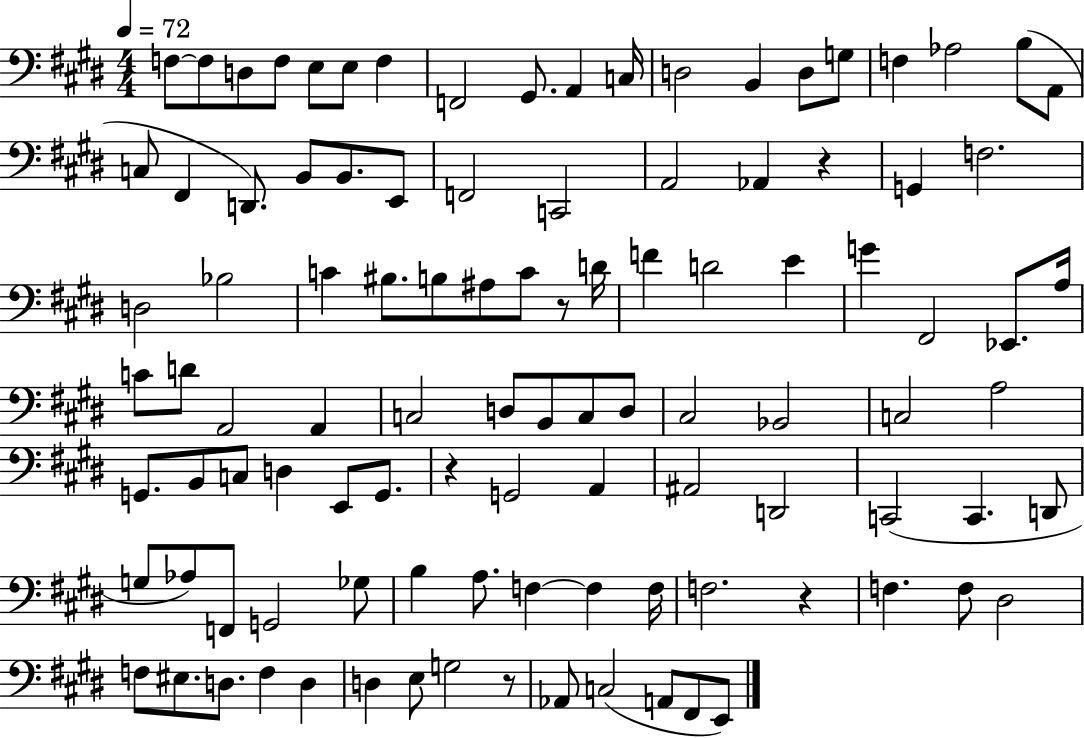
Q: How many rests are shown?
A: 5